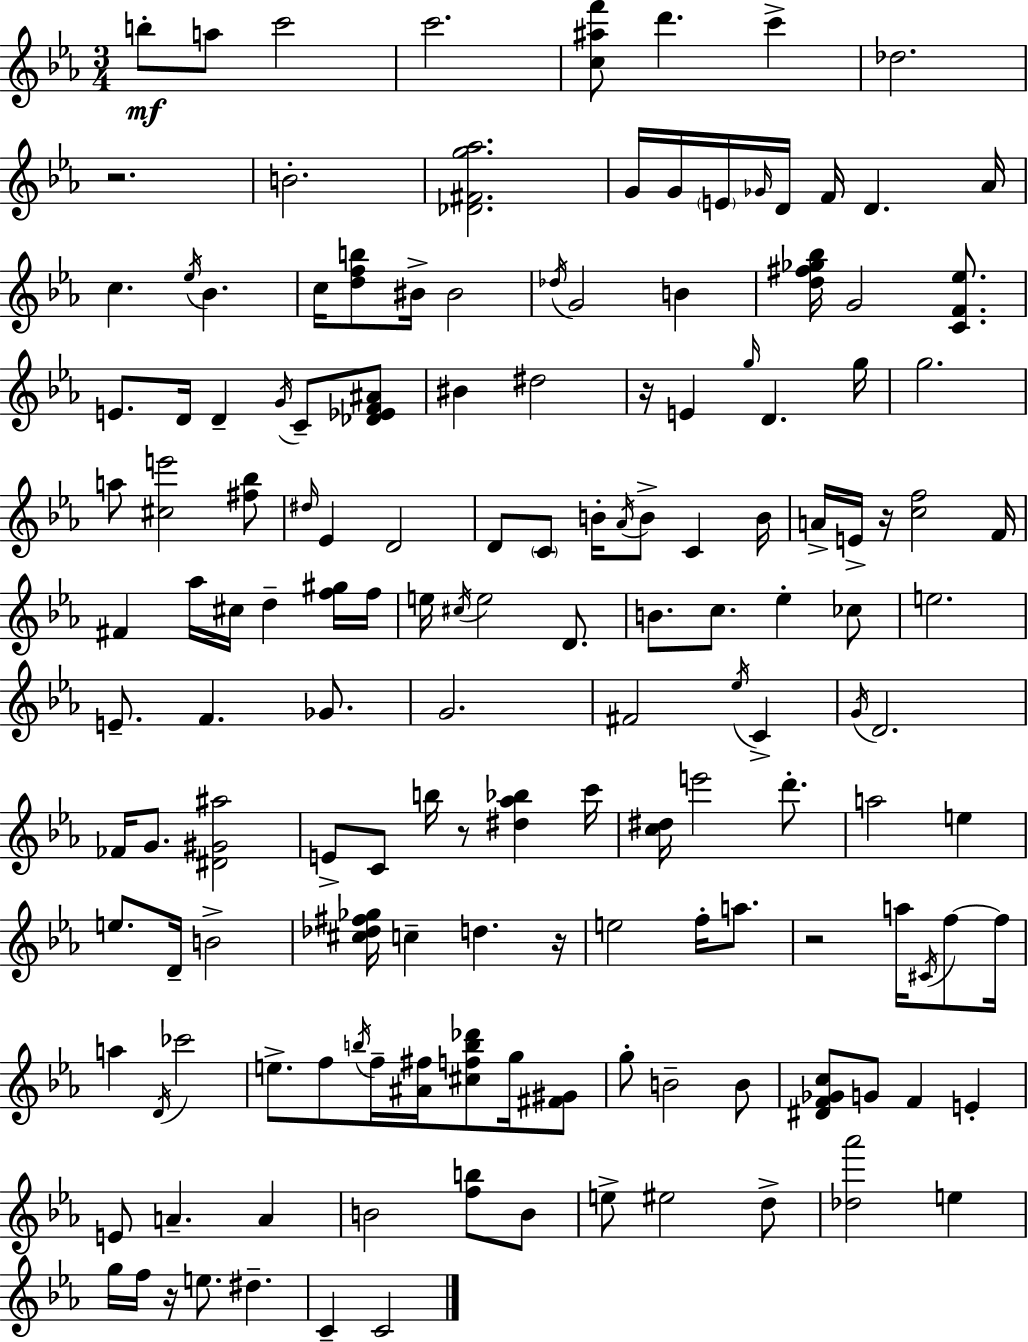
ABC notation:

X:1
T:
M:3/4
L:1/8
K:Cm
!mf!.=b =a c'4 | c'6 | [c^af'] d'3 !accent!c'2 | _d6 |
z6 | .=B6 | [_D^Fga]6 | G/2 G/2 =E/2 {_G/2} D/2 F/2 D3 A/2 |
c3 {/e/2} B3 | c/2 [df=b] !accent!^B/2 ^B4 | {/_d/2} G4 =B2 | [d^f_gb]/2 =G4 [C=Fe]3/2 |
=E3/2 D/2 !tenuto!D2 {/G/2} !tenuto!C [_D_EF^A] | ^B2 ^d4 | z/2 =E2 {g/2} D3 g/2 | g6 |
=a [^c=e']4 [^fb] | {^d/2} E2 =D4 | D C .=B/2 {/A/2} !accent!=B C2 =B/2 | !accent!=A/2 !accent!=E/2 z/2 [cf]4 F/2 |
^F2 a/2 ^c/2 !tenuto!d2 [=f^g]/2 =f/2 | =e/2 {/^c/2} =e4 D3/2 | =B3/2 c3/2 .e2 _c | =e6 |
!tenuto!=E3/2 F3 _G3/2 | G6 | ^F4 {/e/2} !accent!C2 | {/G/2} D6 |
_F/2 G3/2 [^D^G^a]4 | !accent!=E C =b/2 z [^da_b]2 c'/2 | [c^d]/2 =e'4 .=d'3/2 | =a4 =e2 |
=e3/2 !tenuto!D/2 !accent!=B4 | [^c_d^f_g]/2 !tenuto!=c2 =d3 z/2 | =e4 .f/2 =a3/2 | z4 =a/2 {/^C/2} f- f/2 |
=a2 {/D/2} _c'4 | !accent!=e3/2 f {/=b/2} !tenuto!f/2 [^A^f]/2 [^c=f=b_d'] g/2 [^F^G] | .g !tenuto!=B4 =B | [^DF_Gc] =G F2 .=E2 |
=E !tenuto!=A3 =A2 | =B4 [f=b] =B | !accent!=e ^e4 !accent!d | [_da']4 =e2 |
g/2 f/2 z/2 =e3/2 !tenuto!^d3 | !tenuto!C2 C4 |]